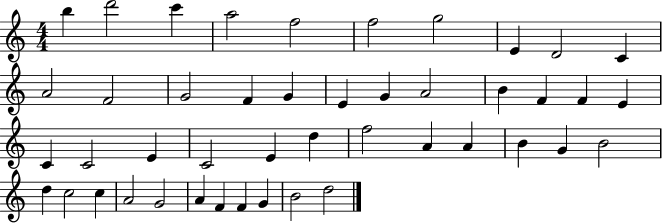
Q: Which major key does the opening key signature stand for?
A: C major